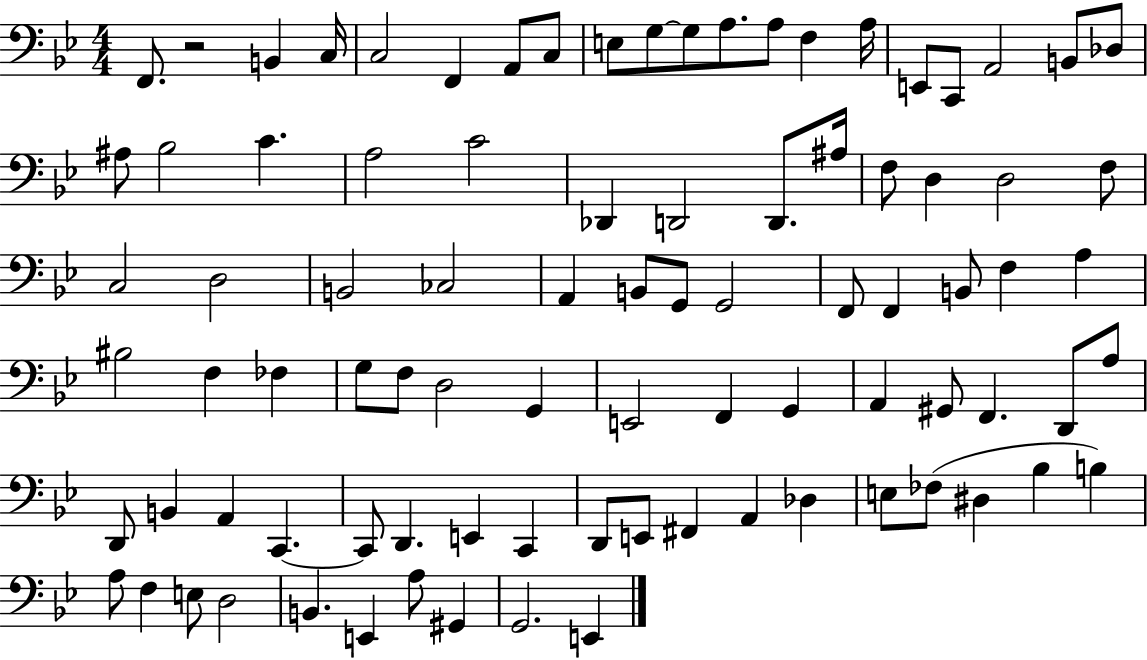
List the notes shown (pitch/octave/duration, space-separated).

F2/e. R/h B2/q C3/s C3/h F2/q A2/e C3/e E3/e G3/e G3/e A3/e. A3/e F3/q A3/s E2/e C2/e A2/h B2/e Db3/e A#3/e Bb3/h C4/q. A3/h C4/h Db2/q D2/h D2/e. A#3/s F3/e D3/q D3/h F3/e C3/h D3/h B2/h Cb3/h A2/q B2/e G2/e G2/h F2/e F2/q B2/e F3/q A3/q B#3/h F3/q Fb3/q G3/e F3/e D3/h G2/q E2/h F2/q G2/q A2/q G#2/e F2/q. D2/e A3/e D2/e B2/q A2/q C2/q. C2/e D2/q. E2/q C2/q D2/e E2/e F#2/q A2/q Db3/q E3/e Fb3/e D#3/q Bb3/q B3/q A3/e F3/q E3/e D3/h B2/q. E2/q A3/e G#2/q G2/h. E2/q